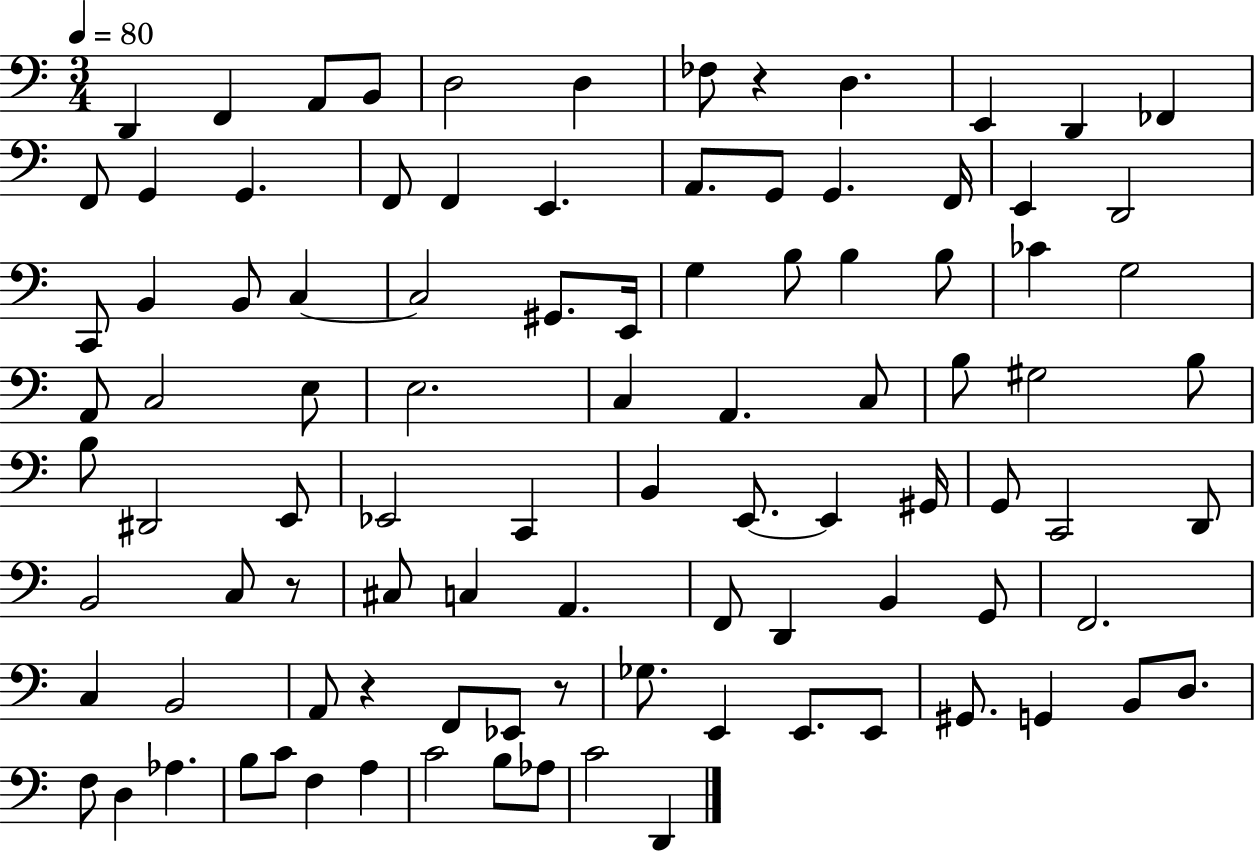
D2/q F2/q A2/e B2/e D3/h D3/q Fb3/e R/q D3/q. E2/q D2/q Fb2/q F2/e G2/q G2/q. F2/e F2/q E2/q. A2/e. G2/e G2/q. F2/s E2/q D2/h C2/e B2/q B2/e C3/q C3/h G#2/e. E2/s G3/q B3/e B3/q B3/e Cb4/q G3/h A2/e C3/h E3/e E3/h. C3/q A2/q. C3/e B3/e G#3/h B3/e B3/e D#2/h E2/e Eb2/h C2/q B2/q E2/e. E2/q G#2/s G2/e C2/h D2/e B2/h C3/e R/e C#3/e C3/q A2/q. F2/e D2/q B2/q G2/e F2/h. C3/q B2/h A2/e R/q F2/e Eb2/e R/e Gb3/e. E2/q E2/e. E2/e G#2/e. G2/q B2/e D3/e. F3/e D3/q Ab3/q. B3/e C4/e F3/q A3/q C4/h B3/e Ab3/e C4/h D2/q